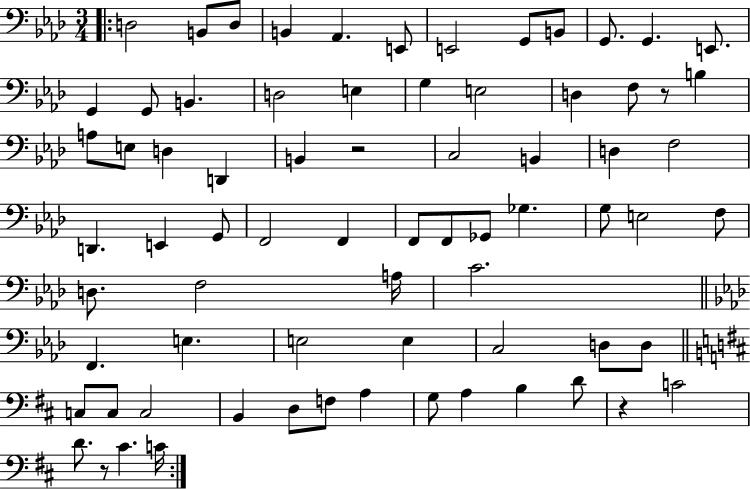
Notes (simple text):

D3/h B2/e D3/e B2/q Ab2/q. E2/e E2/h G2/e B2/e G2/e. G2/q. E2/e. G2/q G2/e B2/q. D3/h E3/q G3/q E3/h D3/q F3/e R/e B3/q A3/e E3/e D3/q D2/q B2/q R/h C3/h B2/q D3/q F3/h D2/q. E2/q G2/e F2/h F2/q F2/e F2/e Gb2/e Gb3/q. G3/e E3/h F3/e D3/e. F3/h A3/s C4/h. F2/q. E3/q. E3/h E3/q C3/h D3/e D3/e C3/e C3/e C3/h B2/q D3/e F3/e A3/q G3/e A3/q B3/q D4/e R/q C4/h D4/e. R/e C#4/q. C4/s